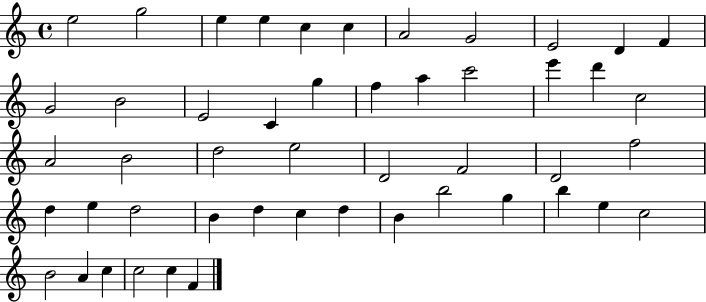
E5/h G5/h E5/q E5/q C5/q C5/q A4/h G4/h E4/h D4/q F4/q G4/h B4/h E4/h C4/q G5/q F5/q A5/q C6/h E6/q D6/q C5/h A4/h B4/h D5/h E5/h D4/h F4/h D4/h F5/h D5/q E5/q D5/h B4/q D5/q C5/q D5/q B4/q B5/h G5/q B5/q E5/q C5/h B4/h A4/q C5/q C5/h C5/q F4/q